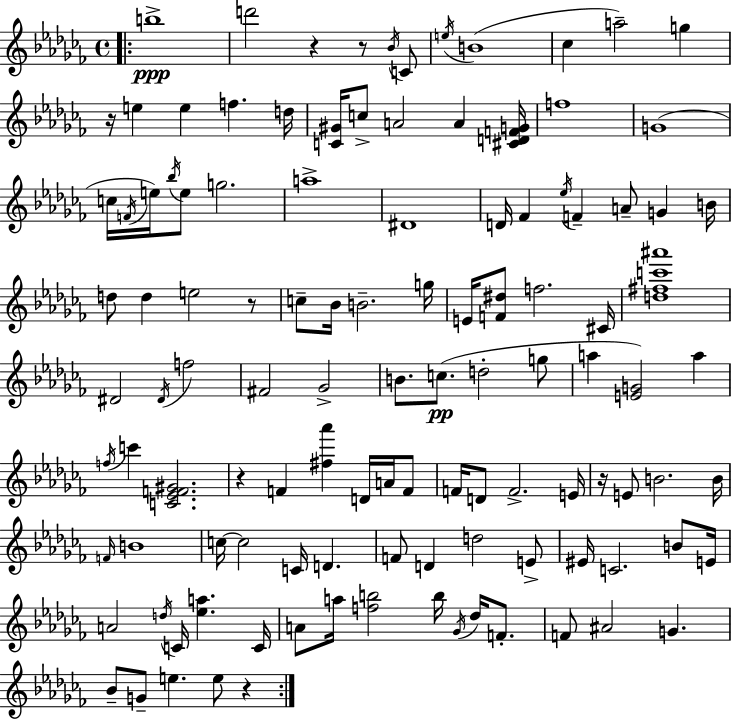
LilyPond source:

{
  \clef treble
  \time 4/4
  \defaultTimeSignature
  \key aes \minor
  \repeat volta 2 { \bar ".|:" b''1->\ppp | d'''2 r4 r8 \acciaccatura { bes'16 } c'8 | \acciaccatura { e''16 }( b'1 | ces''4 a''2--) g''4 | \break r16 e''4 e''4 f''4. d''16 | <c' gis'>16 c''8-> a'2 a'4 <cis' d' f' g'>16 | f''1 | g'1( | \break c''16 \acciaccatura { f'16 }) e''16 \acciaccatura { bes''16 } e''8 g''2. | a''1-> | dis'1 | d'16 fes'4 \acciaccatura { ees''16 } f'4-- a'8-- g'4 b'16 | \break d''8 d''4 e''2 r8 | c''8-- bes'16 b'2.-- g''16 | e'16 <f' dis''>8 f''2. cis'16 | <d'' fis'' c''' ais'''>1 | \break dis'2 \acciaccatura { dis'16 } f''2 | fis'2 ges'2-> | b'8. c''8.(\pp d''2-. g''8 | a''4 <e' g'>2) a''4 | \break \acciaccatura { f''16 } c'''4 <c' ees' f' gis'>2. | r4 f'4 <fis'' aes'''>4 d'16 a'16 f'8 | f'16 d'8 f'2.-> e'16 | r16 e'8 b'2. b'16 | \break \grace { f'16 } b'1 | c''16~ c''2 c'16 d'4. | f'8 d'4 d''2 e'8-> | eis'16 c'2. b'8 e'16 | \break a'2 \acciaccatura { d''16 } c'16 <ees'' a''>4. c'16 | a'8 a''16 <f'' b''>2 b''16 \acciaccatura { ges'16 } des''16 f'8.-. | f'8 ais'2 g'4. | bes'8-- g'8-- e''4. e''8 r4 | \break }
}